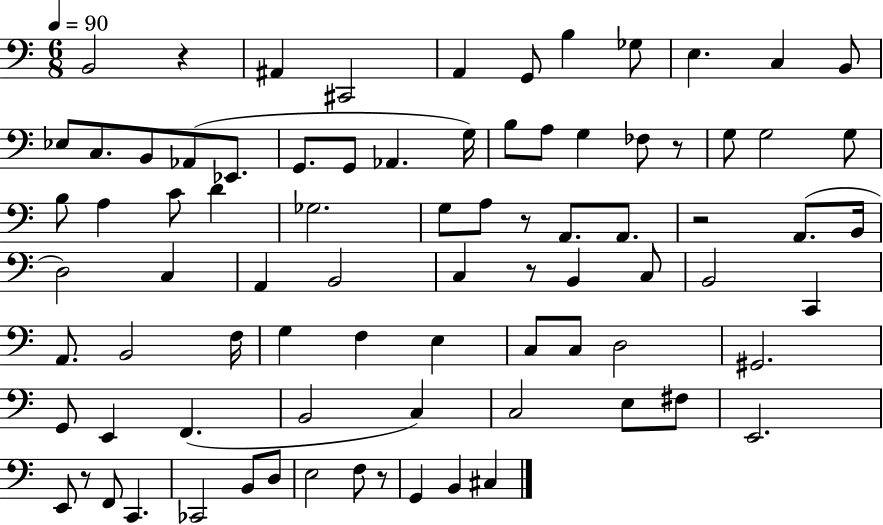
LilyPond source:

{
  \clef bass
  \numericTimeSignature
  \time 6/8
  \key c \major
  \tempo 4 = 90
  b,2 r4 | ais,4 cis,2 | a,4 g,8 b4 ges8 | e4. c4 b,8 | \break ees8 c8. b,8 aes,8( ees,8. | g,8. g,8 aes,4. g16) | b8 a8 g4 fes8 r8 | g8 g2 g8 | \break b8 a4 c'8 d'4 | ges2. | g8 a8 r8 a,8. a,8. | r2 a,8.( b,16 | \break d2) c4 | a,4 b,2 | c4 r8 b,4 c8 | b,2 c,4 | \break a,8. b,2 f16 | g4 f4 e4 | c8 c8 d2 | gis,2. | \break g,8 e,4 f,4.( | b,2 c4) | c2 e8 fis8 | e,2. | \break e,8 r8 f,8 c,4. | ces,2 b,8 d8 | e2 f8 r8 | g,4 b,4 cis4 | \break \bar "|."
}